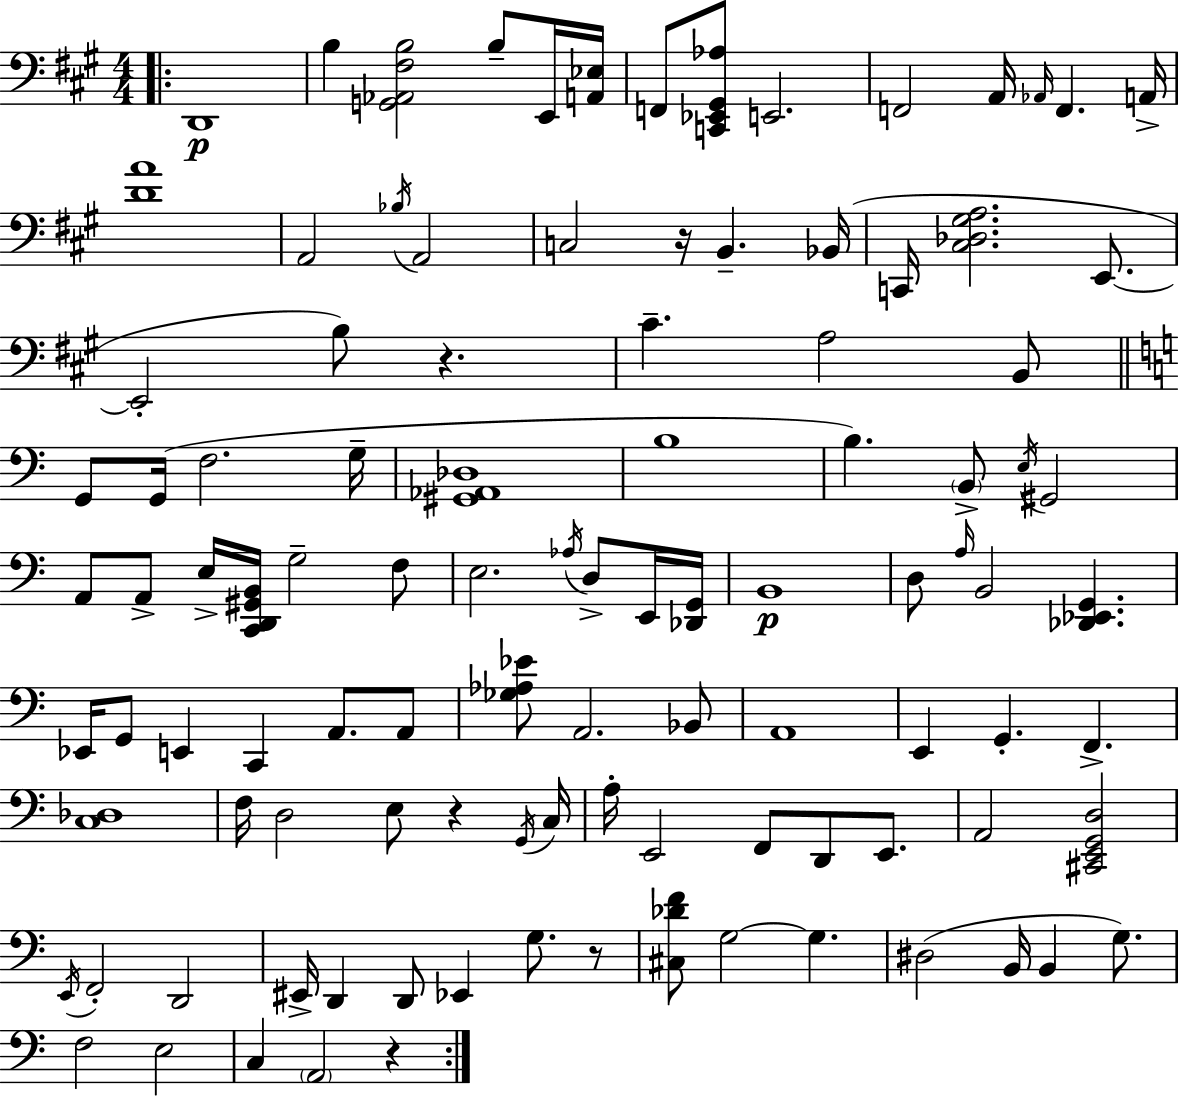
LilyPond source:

{
  \clef bass
  \numericTimeSignature
  \time 4/4
  \key a \major
  \repeat volta 2 { \bar ".|:" d,1\p | b4 <g, aes, fis b>2 b8-- e,16 <a, ees>16 | f,8 <c, ees, gis, aes>8 e,2. | f,2 a,16 \grace { aes,16 } f,4. a,16-> | \break <d' a'>1 | a,2 \acciaccatura { bes16 } a,2 | c2 r16 b,4.-- bes,16( | c,16 <cis des gis a>2. e,8.~ | \break e,2-. b8) r4. | cis'4.-- a2 b,8 | \bar "||" \break \key c \major g,8 g,16( f2. g16-- | <gis, aes, des>1 | b1 | b4.) \parenthesize b,8-> \acciaccatura { e16 } gis,2 | \break a,8 a,8-> e16-> <c, d, gis, b,>16 g2-- f8 | e2. \acciaccatura { aes16 } d8-> e,16 <des, g,>16 | b,1\p | d8 \grace { a16 } b,2 <des, ees, g,>4. | \break ees,16 g,8 e,4 c,4 a,8. a,8 | <ges aes ees'>8 a,2. bes,8 | a,1 | e,4 g,4.-. f,4.-> | \break <c des>1 | f16 d2 e8 r4 \acciaccatura { g,16 } c16 | a16-. e,2 f,8 d,8 e,8. | a,2 <cis, e, g, d>2 | \break \acciaccatura { e,16 } f,2-. d,2 | eis,16-> d,4 d,8 ees,4 g8. r8 | <cis des' f'>8 g2~ g4. | dis2( b,16 b,4 g8.) | \break f2 e2 | c4 \parenthesize a,2 r4 | }
}